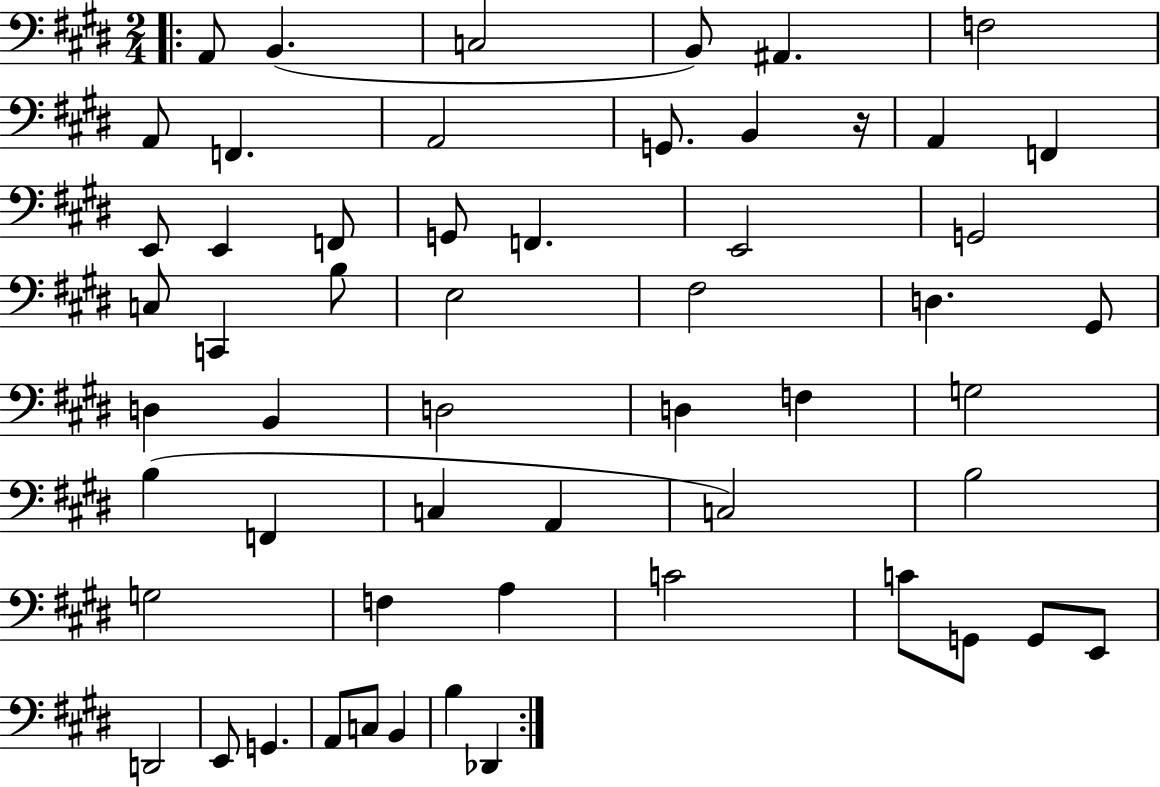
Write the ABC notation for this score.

X:1
T:
M:2/4
L:1/8
K:E clef=bass
|: A,, (B,,3 | =C,4 | B,,) ^A,,3 | =F,4 |
A,, =F,,3 | A,,4 | =G,,3/2 B,,2 z/2 | A,,2 =F,,2 |
E,, E,,2 =F,, | =G,, =F,,3 | E,,4 | =G,,4 |
=C, =C,,2 B, | E,4 | F,4 | =D,3 G,, |
=D,2 B,,2 | =D,4 | =D,2 =F,2 | =G,4 |
(B,2 =F,,2 | =C,2 A,,2 | =C,4) | B,4 |
=G,4 | =F,2 A,2 | =C4 | =C =G,, =G,, E,, |
=D,,4 | E,, =G,,3 | A,, =C, B,,2 | B,2 _D,,2 :|